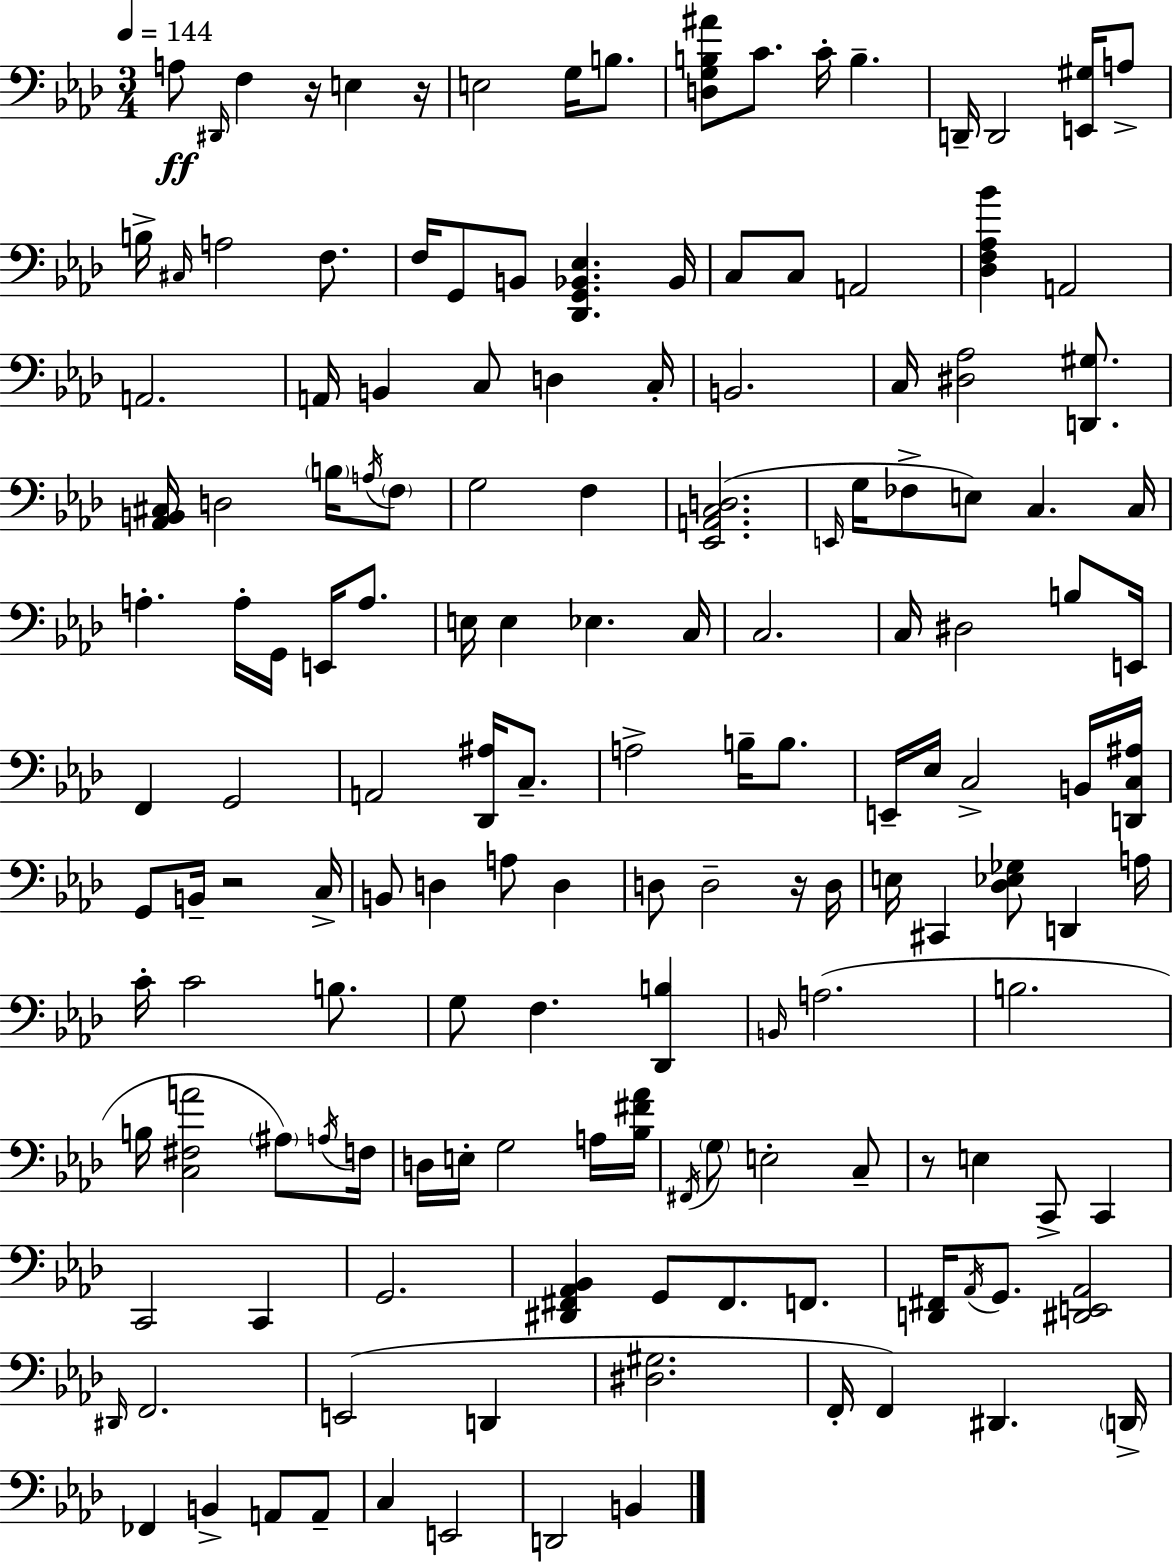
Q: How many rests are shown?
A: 5